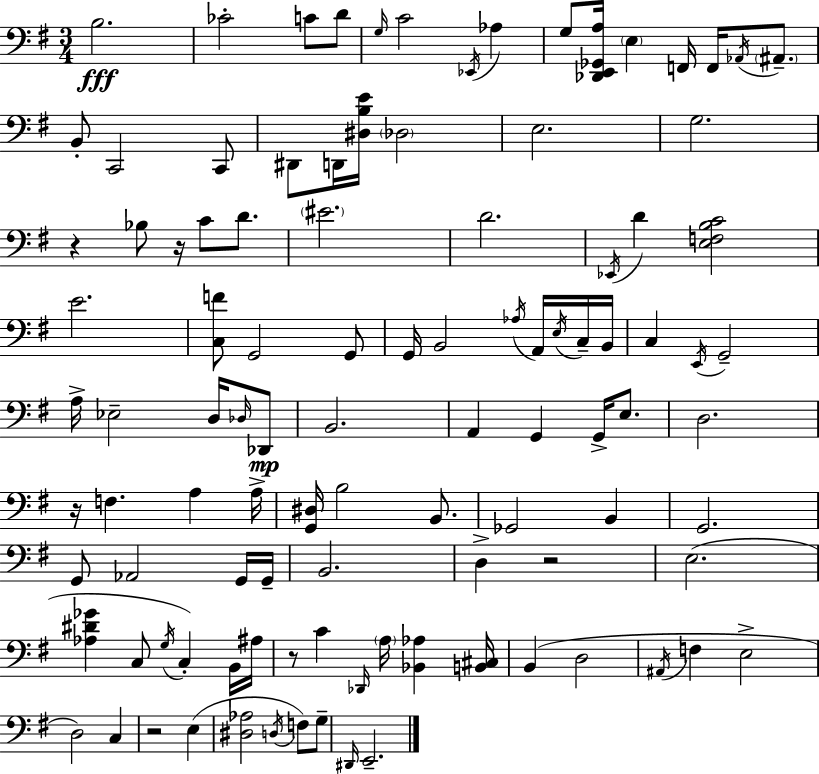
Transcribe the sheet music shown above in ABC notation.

X:1
T:
M:3/4
L:1/8
K:G clef=bass
!fff!B,6 | ._C4 =C D | {G,/2} C4 {/_E,,/2} _A,2 | G, [_D,,E,,_G,,A,]/2 E,2 =F,,/2 =F,,/2 {/_A,,/2} !tenuto!^A,,3/2 |
.B,, C,,4 C,, | ^D,, =D,,/2 [^D,B,E]/2 _D,4 | E,6 | G,6 |
z2 _B, z/2 C D3/2 | ^E6 | D6 | {/_E,,/2} D2 [=E,=F,B,C]4 |
E6 | [C,=F] G,,4 G,, | G,,/2 B,,4 {/_A,/2} =A,,/2 {/E,/2} !tenuto!C,/2 B,,/2 | C,2 {/E,,/2} !tenuto!G,,4 |
!accent!A,/2 !tenuto!_E,4 D,/2 {_D,/2} !mp!_D,, | B,,6 | A,,2 G,,2 !accent!G,,/2 E,3/2 | D,6 |
z/2 =F,3 A,2 !accent!A,/2 | [G,,^D,]/2 B,4 B,,3/2 | _G,,4 B,,2 | G,,6 |
G,, _A,,4 G,,/2 !tenuto!G,,/2 | B,,6 | !accent!D,2 z4 | (E,6 |
[_A,^D_G]2 C, {/=G,/2} .C,2) B,,/2 ^A,/2 | z C2 {_D,,/2} A,/2 [_B,,_A,]2 [=B,,^C,]/2 | (B,,2 D,4 | {/^A,,/2} =F,2 !accent!E,4 |
D,4) C,2 | z4 (E,2 | [^D,_A,]4 {/=D,/2} =F,) !tenuto!G, | {^D,,/2} !tenuto!E,,6 |]